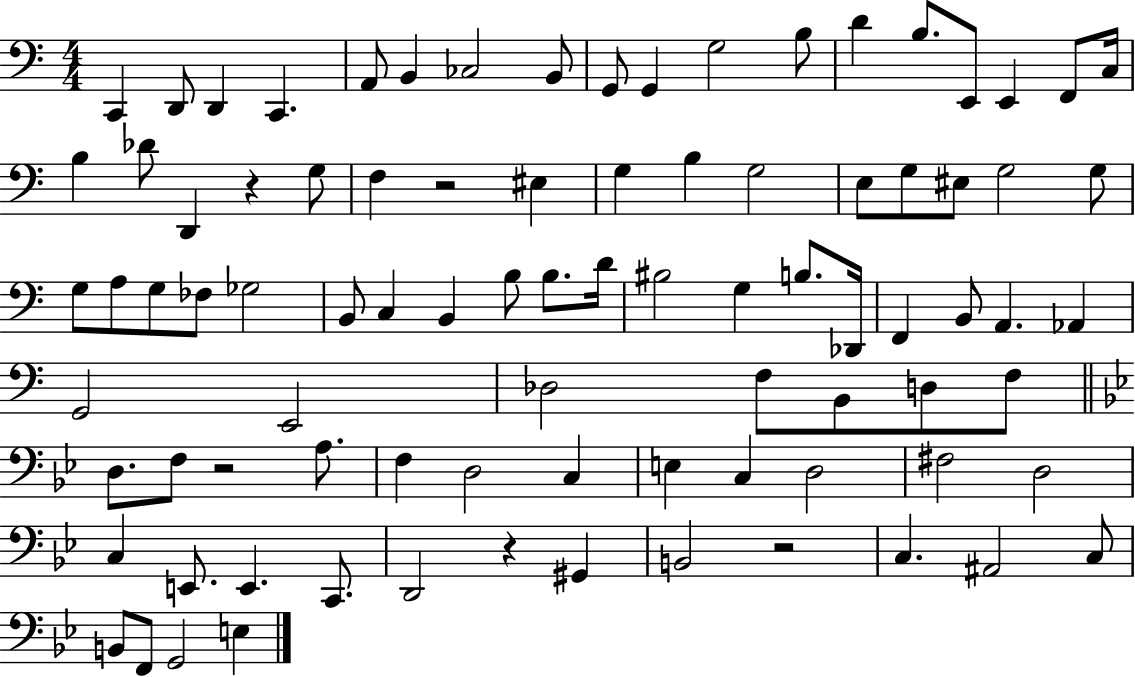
C2/q D2/e D2/q C2/q. A2/e B2/q Cb3/h B2/e G2/e G2/q G3/h B3/e D4/q B3/e. E2/e E2/q F2/e C3/s B3/q Db4/e D2/q R/q G3/e F3/q R/h E#3/q G3/q B3/q G3/h E3/e G3/e E#3/e G3/h G3/e G3/e A3/e G3/e Fb3/e Gb3/h B2/e C3/q B2/q B3/e B3/e. D4/s B#3/h G3/q B3/e. Db2/s F2/q B2/e A2/q. Ab2/q G2/h E2/h Db3/h F3/e B2/e D3/e F3/e D3/e. F3/e R/h A3/e. F3/q D3/h C3/q E3/q C3/q D3/h F#3/h D3/h C3/q E2/e. E2/q. C2/e. D2/h R/q G#2/q B2/h R/h C3/q. A#2/h C3/e B2/e F2/e G2/h E3/q